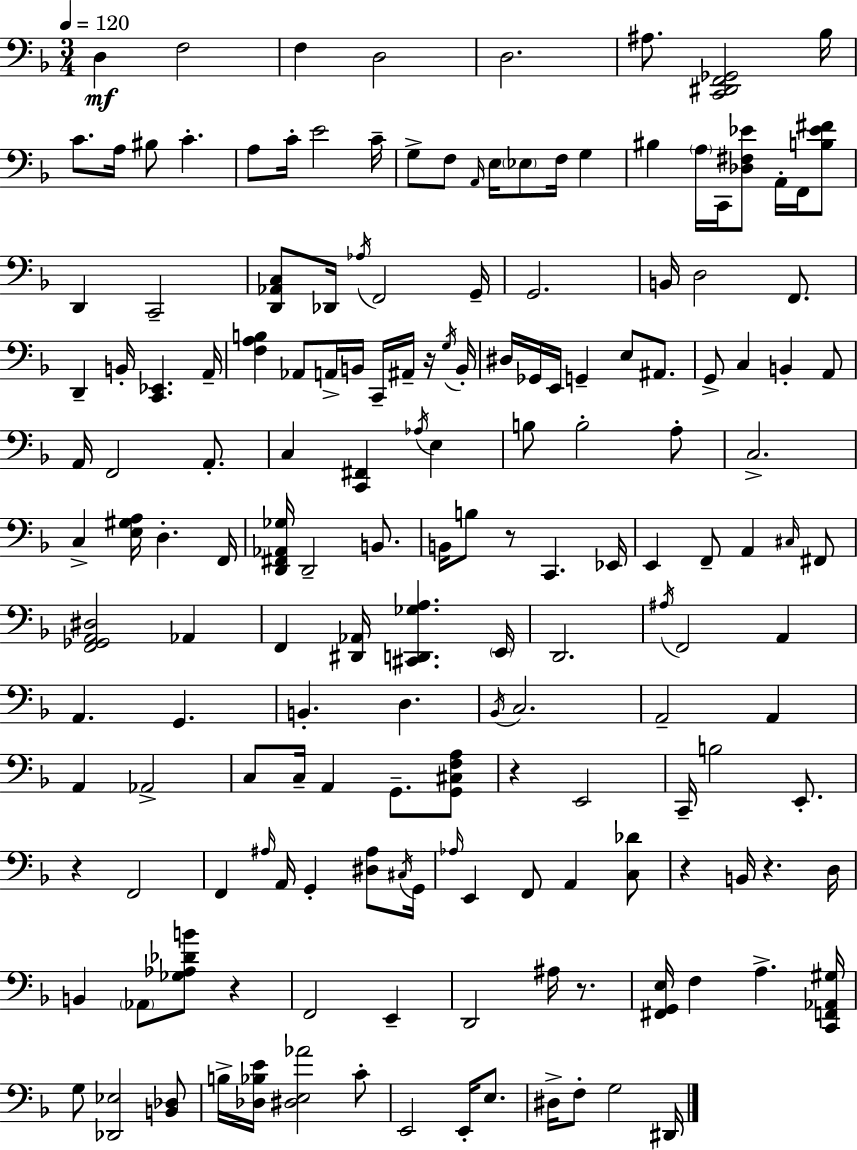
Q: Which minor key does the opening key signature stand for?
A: D minor